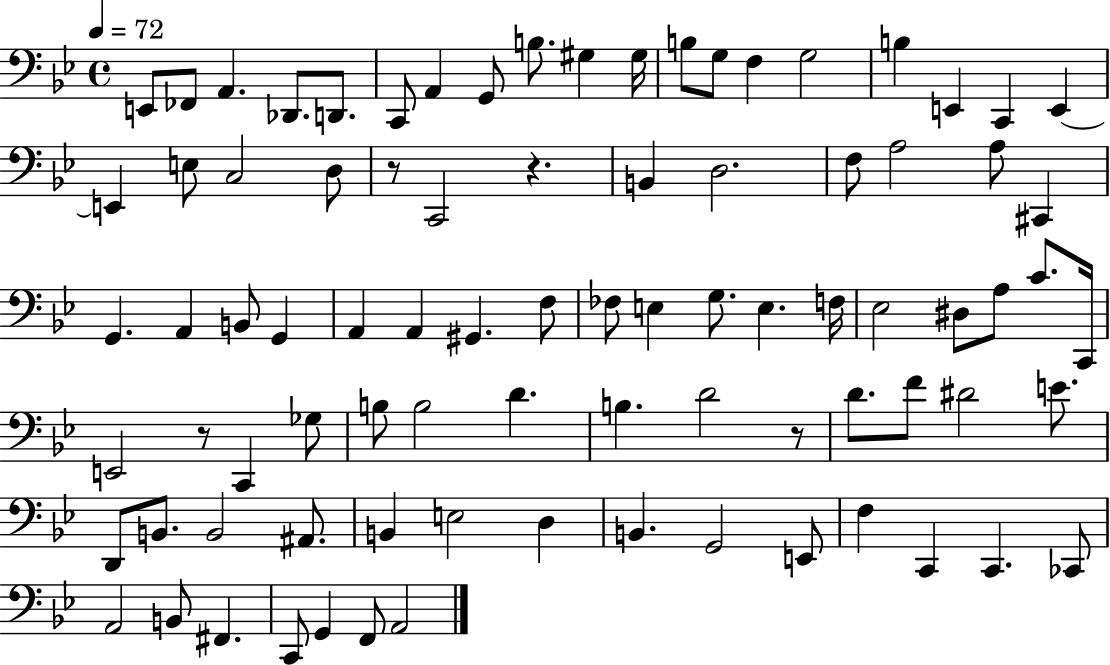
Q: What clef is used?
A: bass